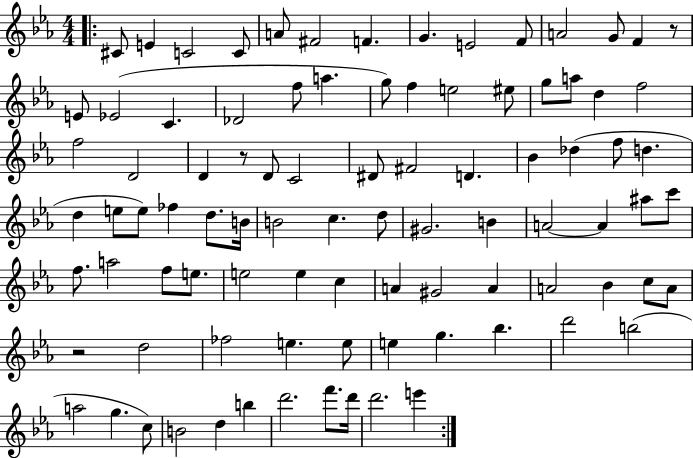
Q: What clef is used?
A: treble